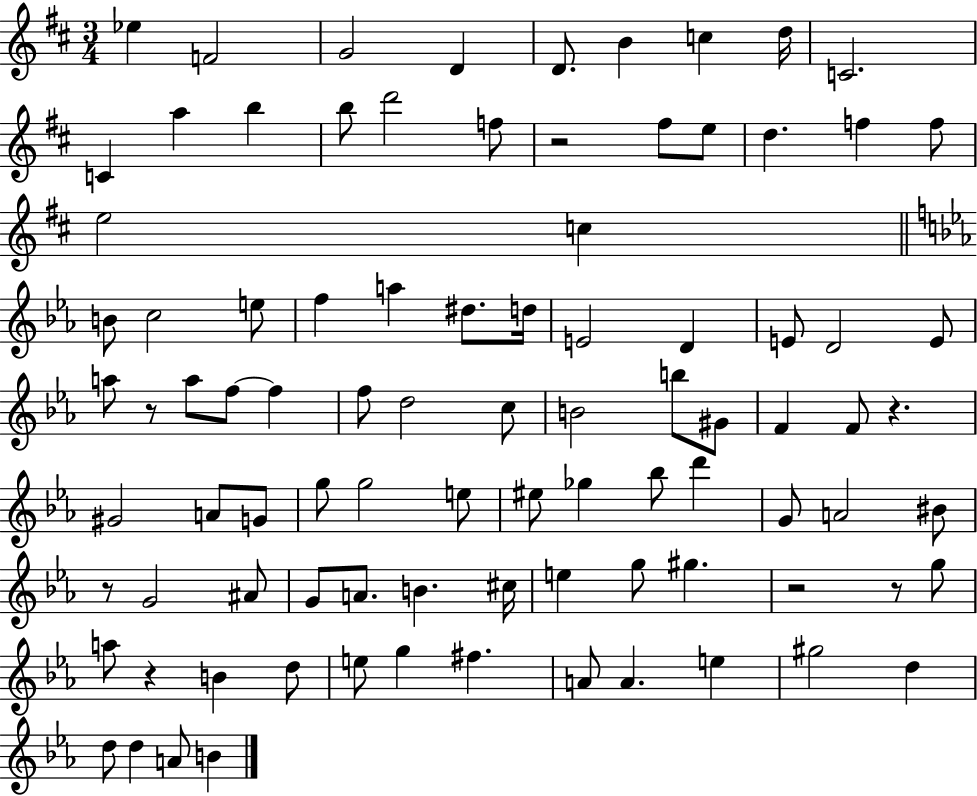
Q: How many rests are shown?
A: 7